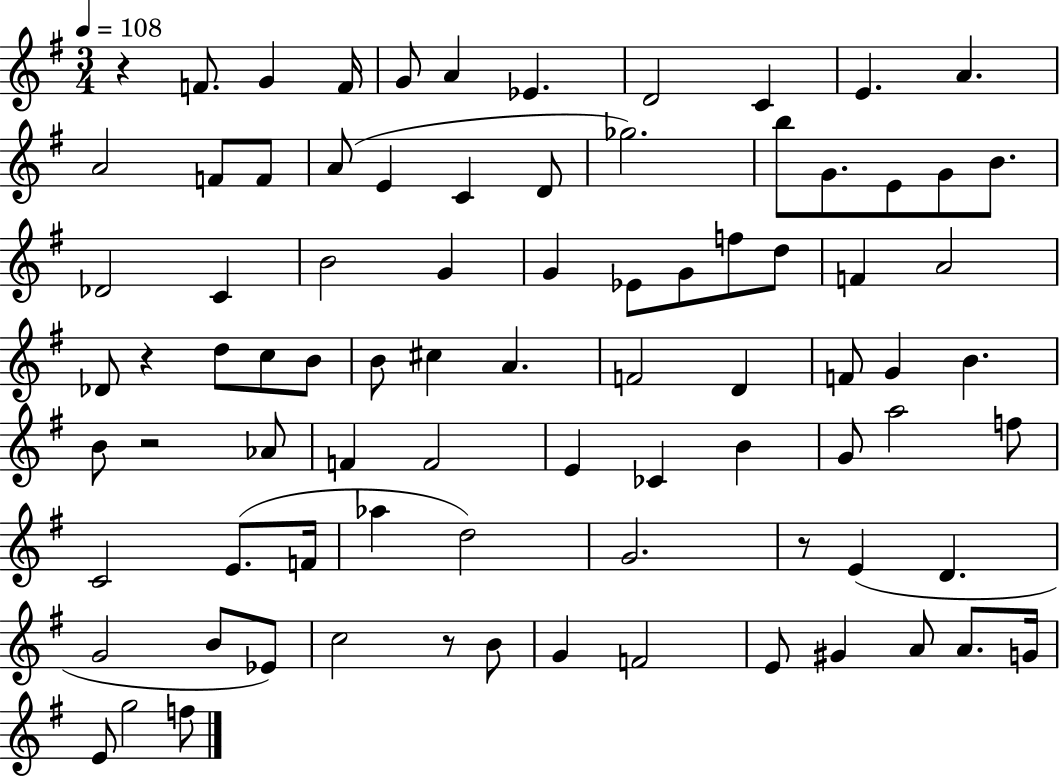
R/q F4/e. G4/q F4/s G4/e A4/q Eb4/q. D4/h C4/q E4/q. A4/q. A4/h F4/e F4/e A4/e E4/q C4/q D4/e Gb5/h. B5/e G4/e. E4/e G4/e B4/e. Db4/h C4/q B4/h G4/q G4/q Eb4/e G4/e F5/e D5/e F4/q A4/h Db4/e R/q D5/e C5/e B4/e B4/e C#5/q A4/q. F4/h D4/q F4/e G4/q B4/q. B4/e R/h Ab4/e F4/q F4/h E4/q Cb4/q B4/q G4/e A5/h F5/e C4/h E4/e. F4/s Ab5/q D5/h G4/h. R/e E4/q D4/q. G4/h B4/e Eb4/e C5/h R/e B4/e G4/q F4/h E4/e G#4/q A4/e A4/e. G4/s E4/e G5/h F5/e